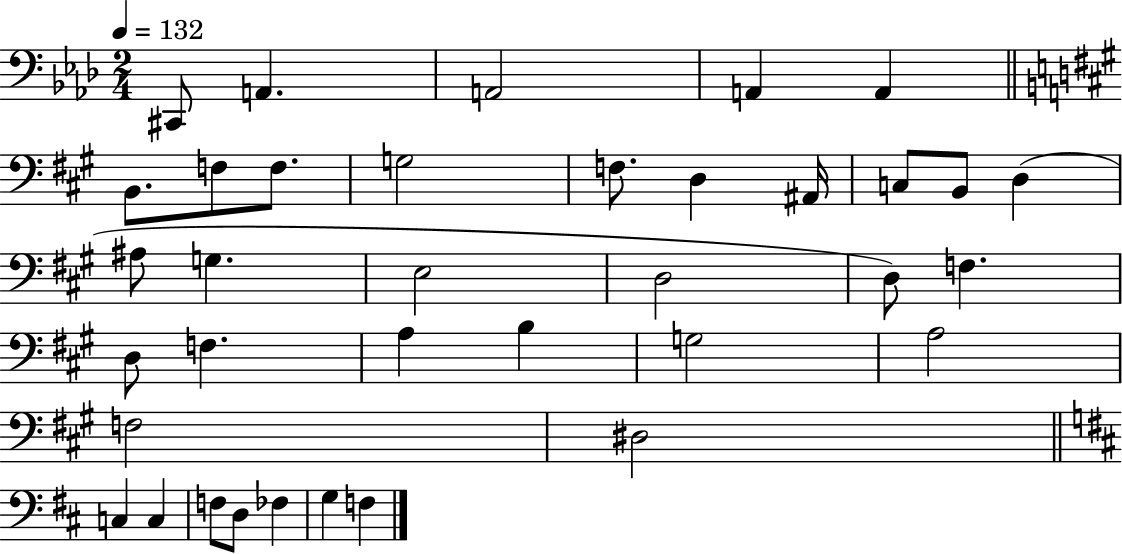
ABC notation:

X:1
T:
M:2/4
L:1/8
Q:1/4=132
K:Ab clef=bass
^C,, =A,,3 | =A,,4 | =A,,2 =A,,2 ||
K:A clef=bass
B,,3/2 =F, =F,3/2 | =G,4 | =F,3/2 D,2 ^A,,/2 | =C, B,, (D,2 |
^A, =G,3 | E,4 | D,4 | D,) =F,3 |
D, =F,3 | A,2 B,2 | =G,4 | A,4 |
=F,4 | ^D,4 ||
K:Bm clef=bass
=C,2 =C,2 | =F, D, _F,2 | G,2 =F,2 |]